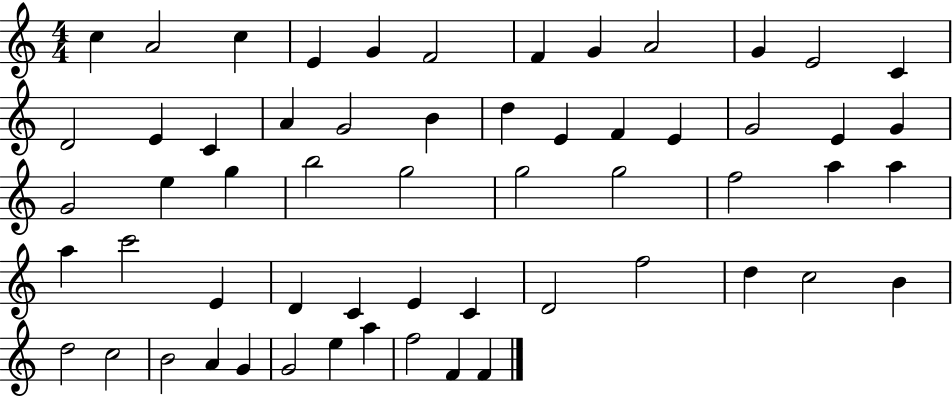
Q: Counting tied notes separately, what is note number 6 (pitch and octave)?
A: F4